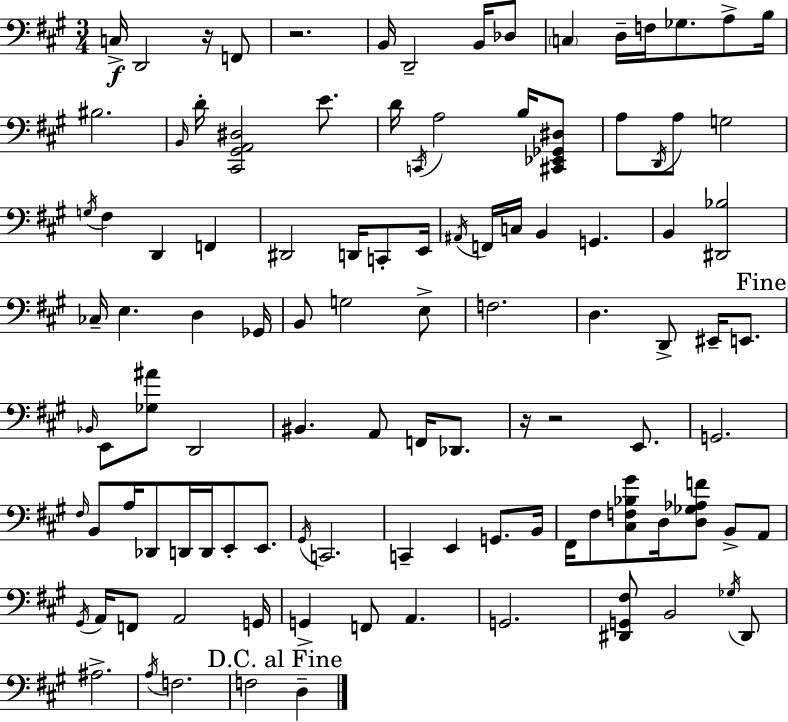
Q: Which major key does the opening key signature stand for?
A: A major